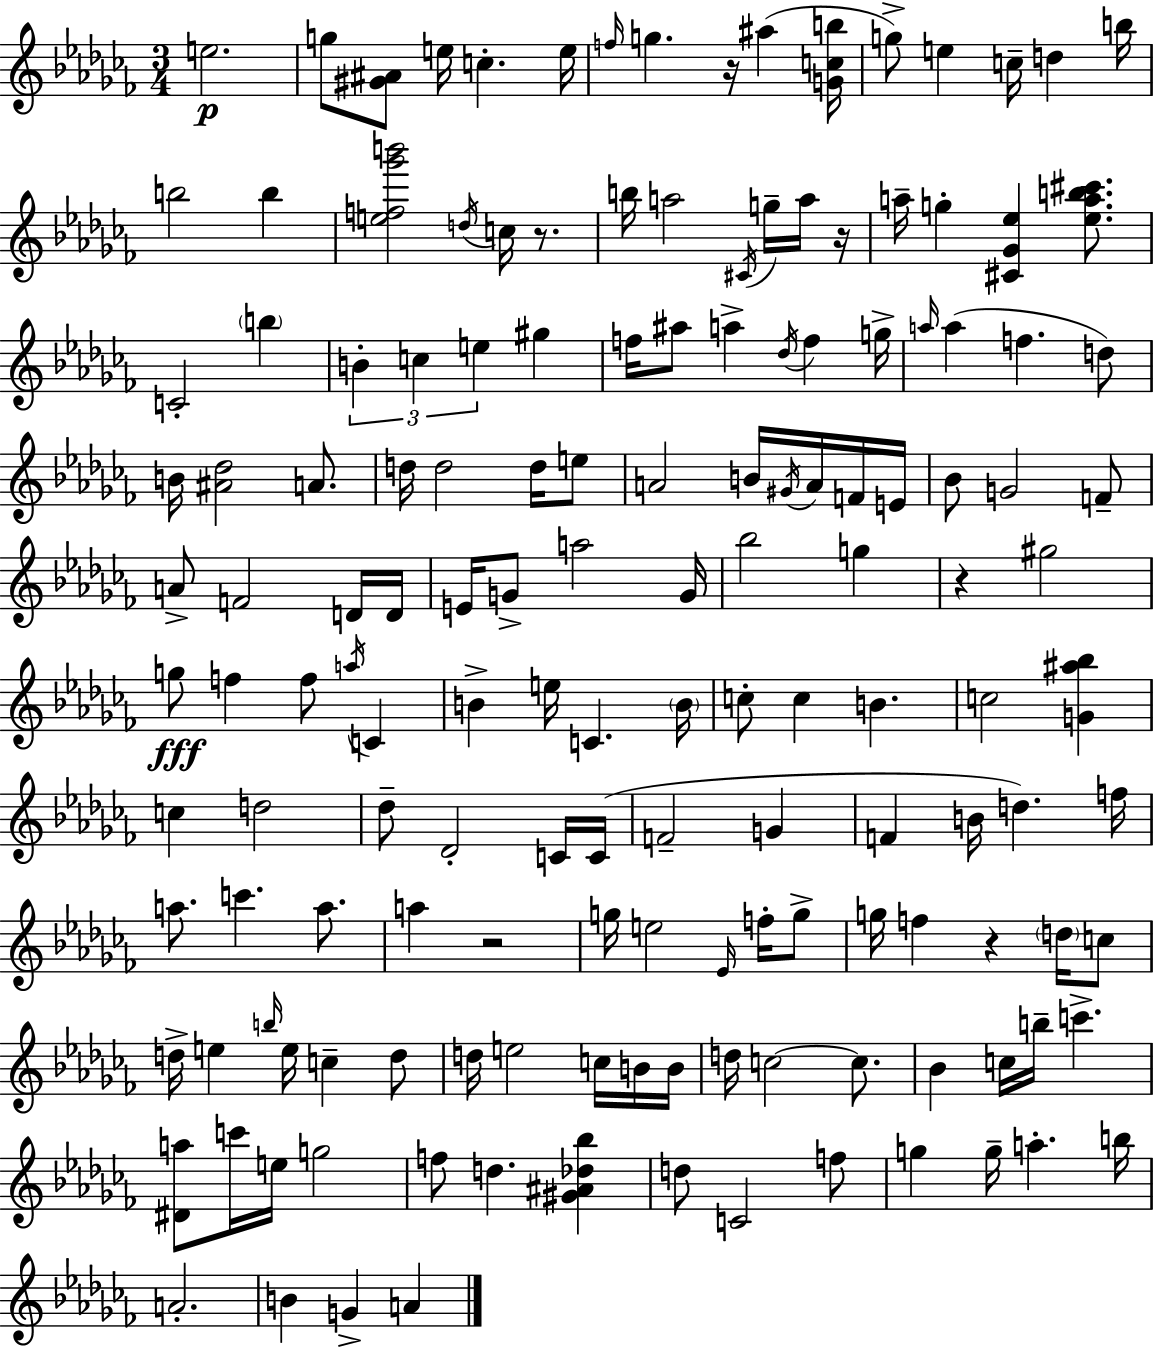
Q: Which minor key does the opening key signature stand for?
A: Ab minor